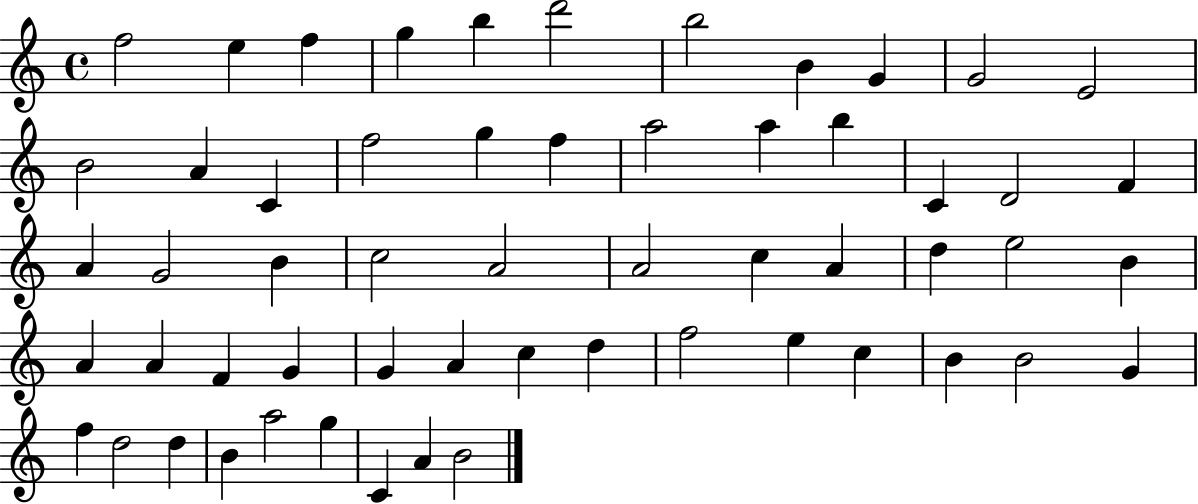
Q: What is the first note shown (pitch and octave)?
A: F5